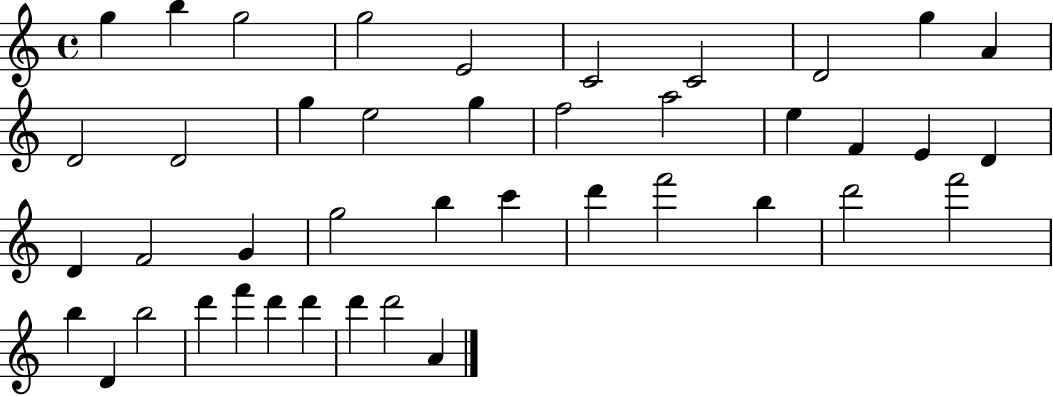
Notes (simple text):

G5/q B5/q G5/h G5/h E4/h C4/h C4/h D4/h G5/q A4/q D4/h D4/h G5/q E5/h G5/q F5/h A5/h E5/q F4/q E4/q D4/q D4/q F4/h G4/q G5/h B5/q C6/q D6/q F6/h B5/q D6/h F6/h B5/q D4/q B5/h D6/q F6/q D6/q D6/q D6/q D6/h A4/q